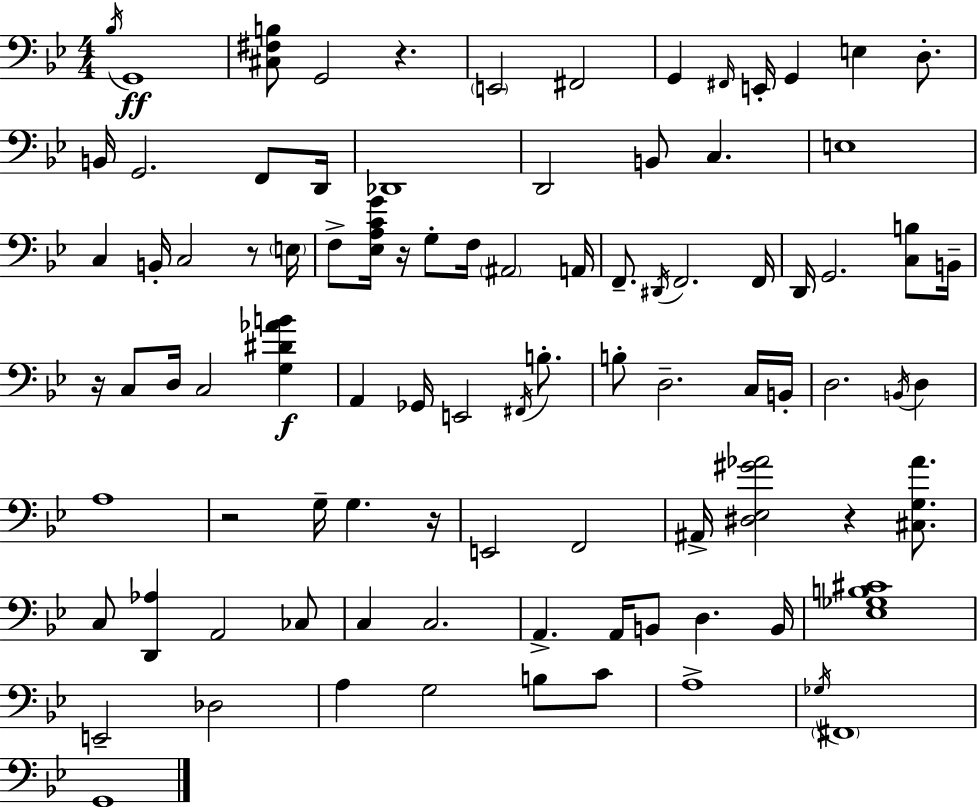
{
  \clef bass
  \numericTimeSignature
  \time 4/4
  \key bes \major
  \acciaccatura { bes16 }\ff g,1 | <cis fis b>8 g,2 r4. | \parenthesize e,2 fis,2 | g,4 \grace { fis,16 } e,16-. g,4 e4 d8.-. | \break b,16 g,2. f,8 d,16 | des,1 | d,2 b,8 c4. | e1 | \break c4 b,16-. c2 r8 \parenthesize e16 | f8-> <ees a c' g'>16 r16 g8-. f16 \parenthesize ais,2 a,16 | f,8.-- \acciaccatura { dis,16 } f,2. f,16 | d,16 g,2. <c b>8 b,16-- | \break r16 c8 d16 c2 <g dis' aes' b'>4\f | a,4 ges,16 e,2 \acciaccatura { fis,16 } b8.-. | b8-. d2.-- c16 b,16-. | d2. \acciaccatura { b,16 } d4 | \break a1 | r2 g16-- g4. r16 | e,2 f,2 | ais,16-> <dis ees gis' aes'>2 r4 <cis g aes'>8. | \break c8 <d, aes>4 a,2 ces8 | c4 c2. | a,4.-> a,16 b,8 d4. b,16 | <ees ges b cis'>1 | \break e,2-- des2 | a4 g2 b8 c'8 | a1-> | \acciaccatura { ges16 } \parenthesize fis,1 | \break g,1 | \bar "|."
}